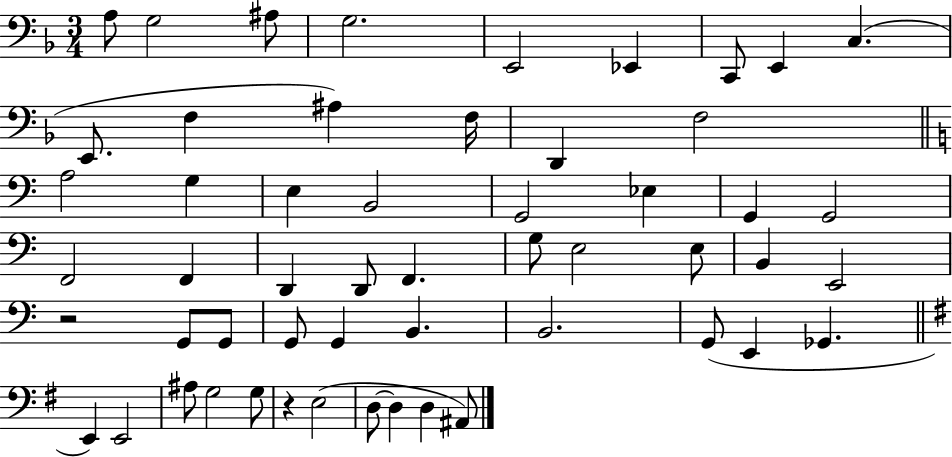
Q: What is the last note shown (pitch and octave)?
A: A#2